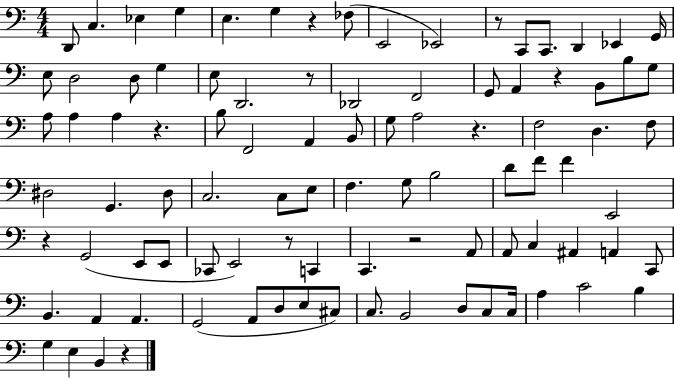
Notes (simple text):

D2/e C3/q. Eb3/q G3/q E3/q. G3/q R/q Fb3/e E2/h Eb2/h R/e C2/e C2/e. D2/q Eb2/q G2/s E3/e D3/h D3/e G3/q E3/e D2/h. R/e Db2/h F2/h G2/e A2/q R/q B2/e B3/e G3/e A3/e A3/q A3/q R/q. B3/e F2/h A2/q B2/e G3/e A3/h R/q. F3/h D3/q. F3/e D#3/h G2/q. D#3/e C3/h. C3/e E3/e F3/q. G3/e B3/h D4/e F4/e F4/q E2/h R/q G2/h E2/e E2/e Cb2/e E2/h R/e C2/q C2/q. R/h A2/e A2/e C3/q A#2/q A2/q C2/e B2/q. A2/q A2/q. G2/h A2/e D3/e E3/e C#3/e C3/e. B2/h D3/e C3/e C3/s A3/q C4/h B3/q G3/q E3/q B2/q R/q